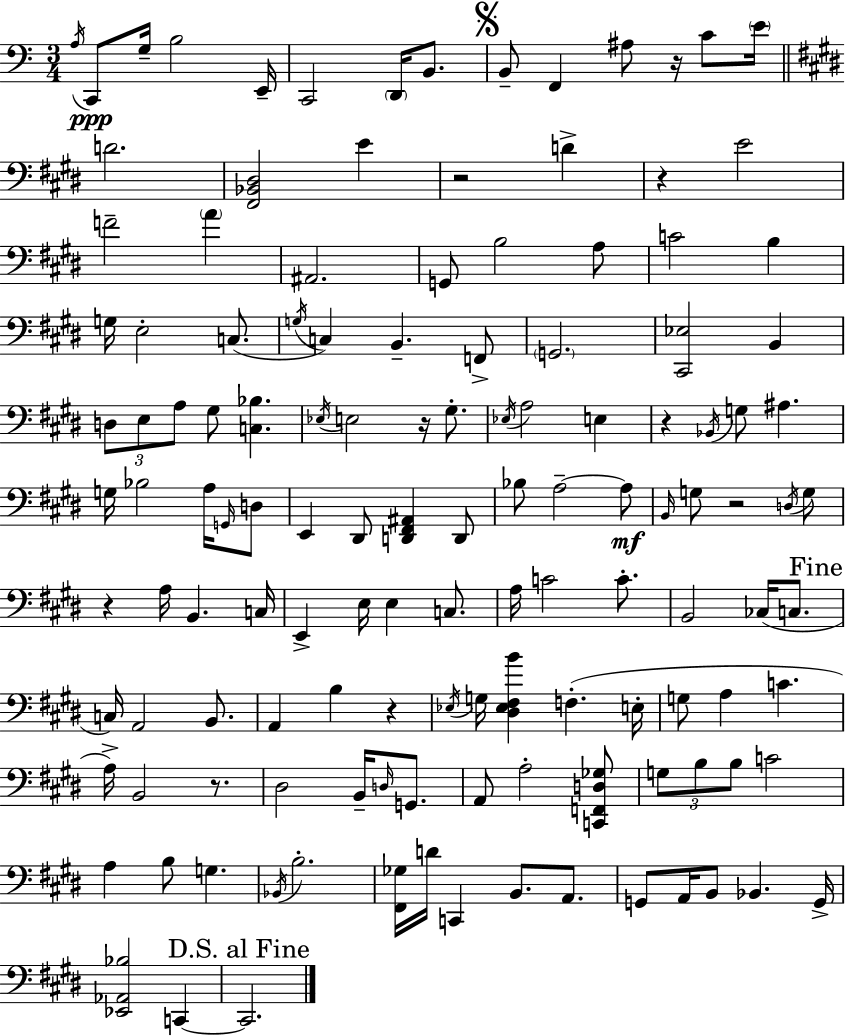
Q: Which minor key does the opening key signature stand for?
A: A minor